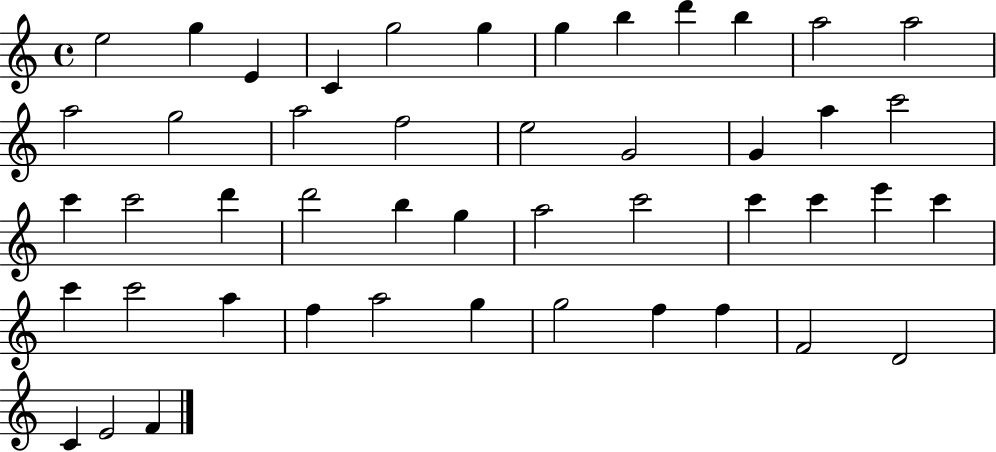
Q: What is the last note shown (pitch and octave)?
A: F4